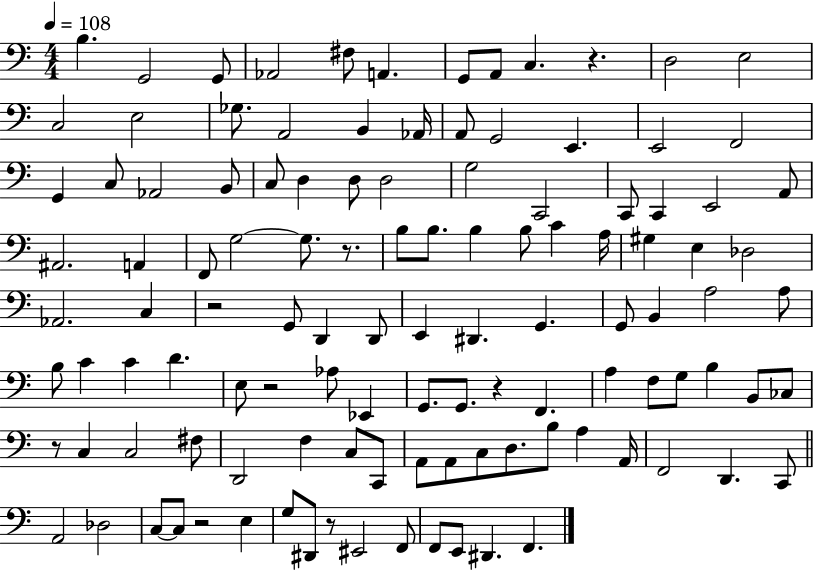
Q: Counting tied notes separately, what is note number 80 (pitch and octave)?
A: C3